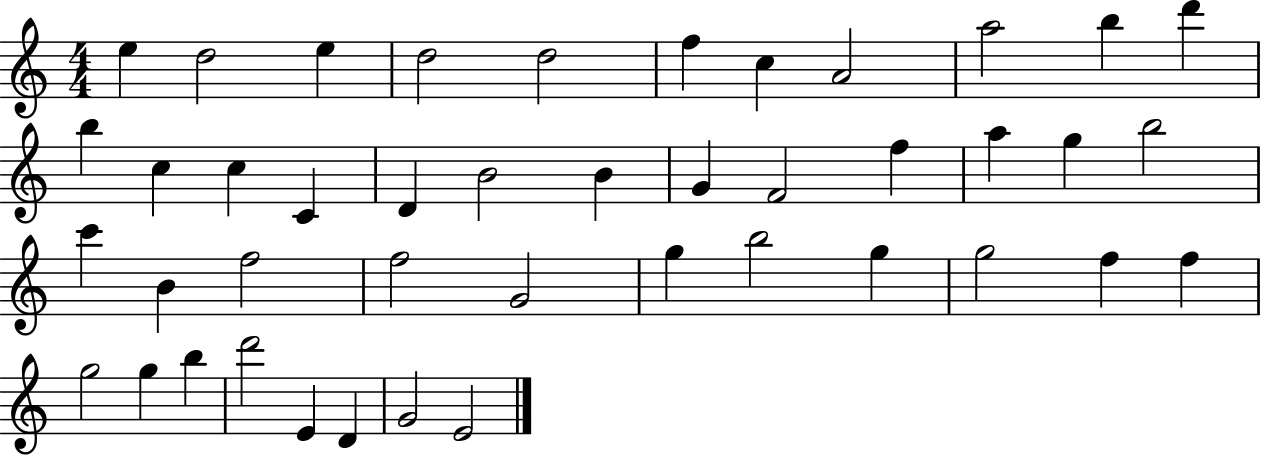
X:1
T:
M:4/4
L:1/8
K:C
e2 d4 e2 | d4 d4 | f2 c2 A4 | a4 b2 d'2 |
b2 c2 c2 C2 | D2 B4 B2 | G2 F4 f2 | a2 g2 b4 |
c'2 B2 f4 | f4 G4 | g2 b4 g2 | g4 f2 f2 |
g4 g2 b2 | d'4 E2 D2 | G4 E4 |]